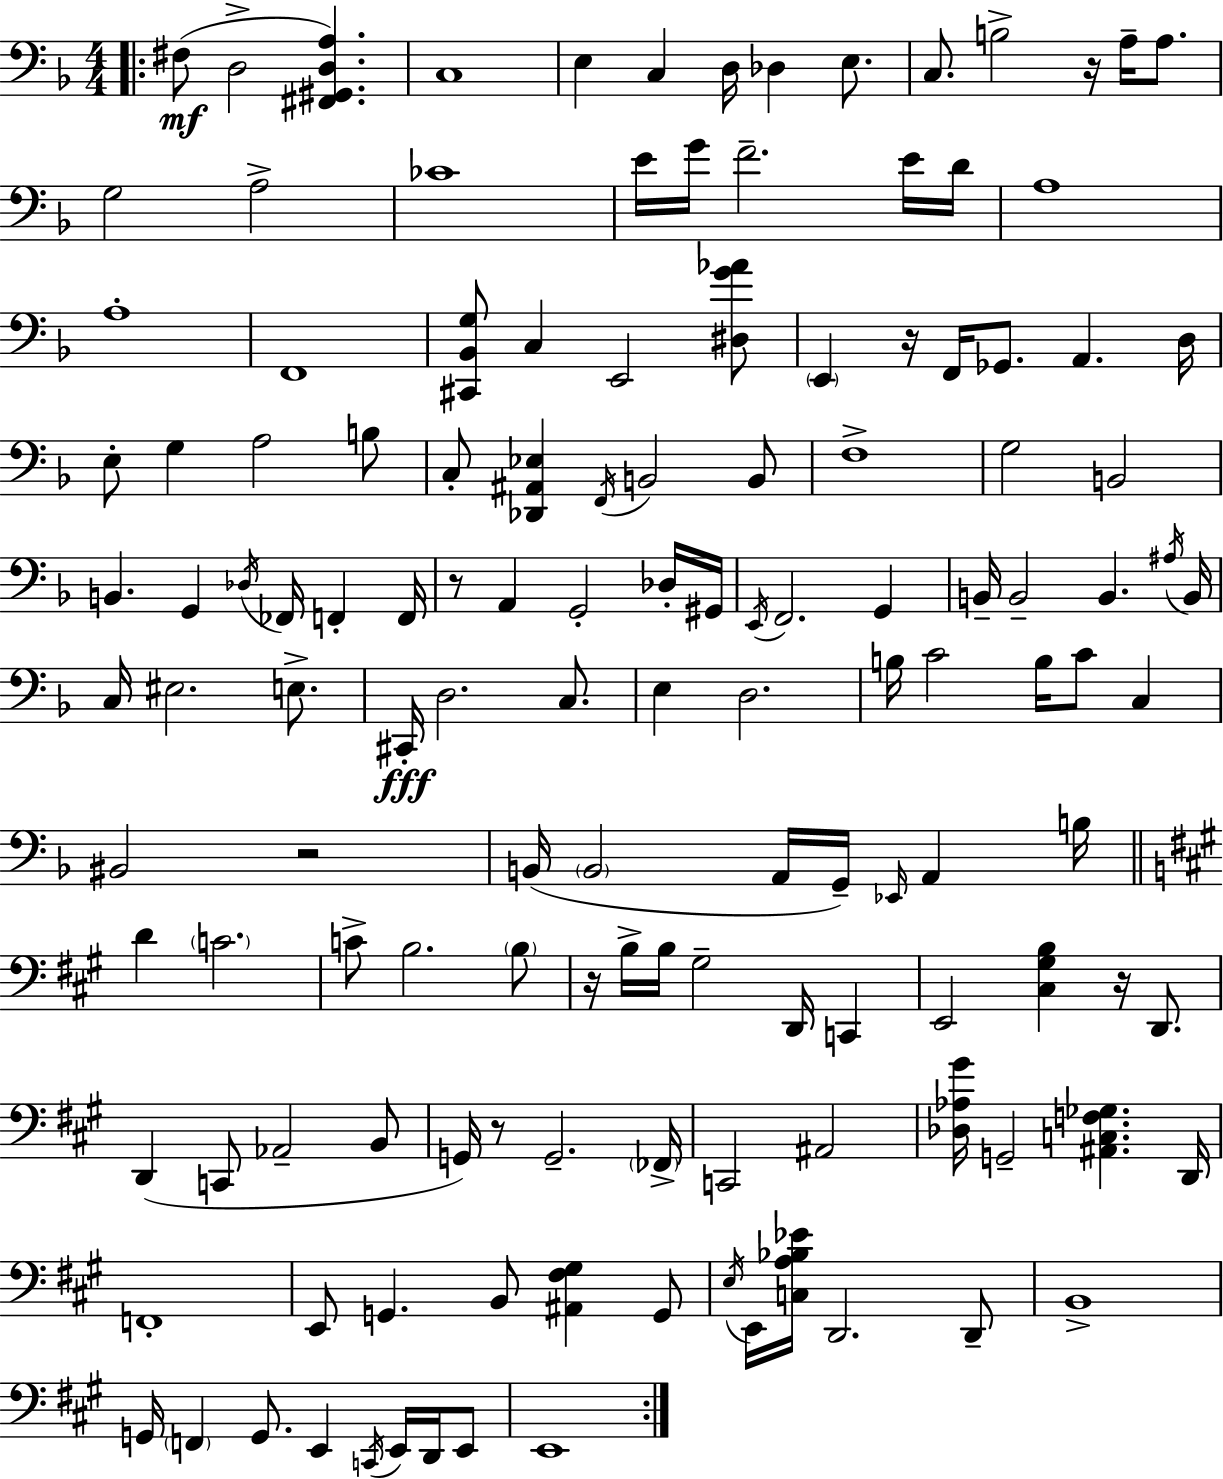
{
  \clef bass
  \numericTimeSignature
  \time 4/4
  \key d \minor
  \repeat volta 2 { \bar ".|:" fis8(\mf d2-> <fis, gis, d a>4.) | c1 | e4 c4 d16 des4 e8. | c8. b2-> r16 a16-- a8. | \break g2 a2-> | ces'1 | e'16 g'16 f'2.-- e'16 d'16 | a1 | \break a1-. | f,1 | <cis, bes, g>8 c4 e,2 <dis g' aes'>8 | \parenthesize e,4 r16 f,16 ges,8. a,4. d16 | \break e8-. g4 a2 b8 | c8-. <des, ais, ees>4 \acciaccatura { f,16 } b,2 b,8 | f1-> | g2 b,2 | \break b,4. g,4 \acciaccatura { des16 } fes,16 f,4-. f,16 | r8 a,4 g,2-. des16-. gis,16 | \acciaccatura { e,16 } f,2. g,4 | b,16-- b,2-- b,4. \acciaccatura { ais16 } b,16 | \break c16 eis2. e8.-> | cis,16-.\fff d2. c8. | e4 d2. | b16 c'2 b16 c'8 c4 | \break bis,2 r2 | b,16( \parenthesize b,2 a,16 g,16--) \grace { ees,16 } a,4 b16 | \bar "||" \break \key a \major d'4 \parenthesize c'2. | c'8-> b2. \parenthesize b8 | r16 b16-> b16 gis2-- d,16 c,4 | e,2 <cis gis b>4 r16 d,8. | \break d,4( c,8 aes,2-- b,8 | g,16) r8 g,2.-- \parenthesize fes,16-> | c,2 ais,2 | <des aes gis'>16 g,2-- <ais, c f ges>4. d,16 | \break f,1-. | e,8 g,4. b,8 <ais, fis gis>4 g,8 | \acciaccatura { e16 } e,16 <c a bes ees'>16 d,2. d,8-- | b,1-> | \break g,16 \parenthesize f,4 g,8. e,4 \acciaccatura { c,16 } e,16 d,16 e,8 | e,1 | }
}